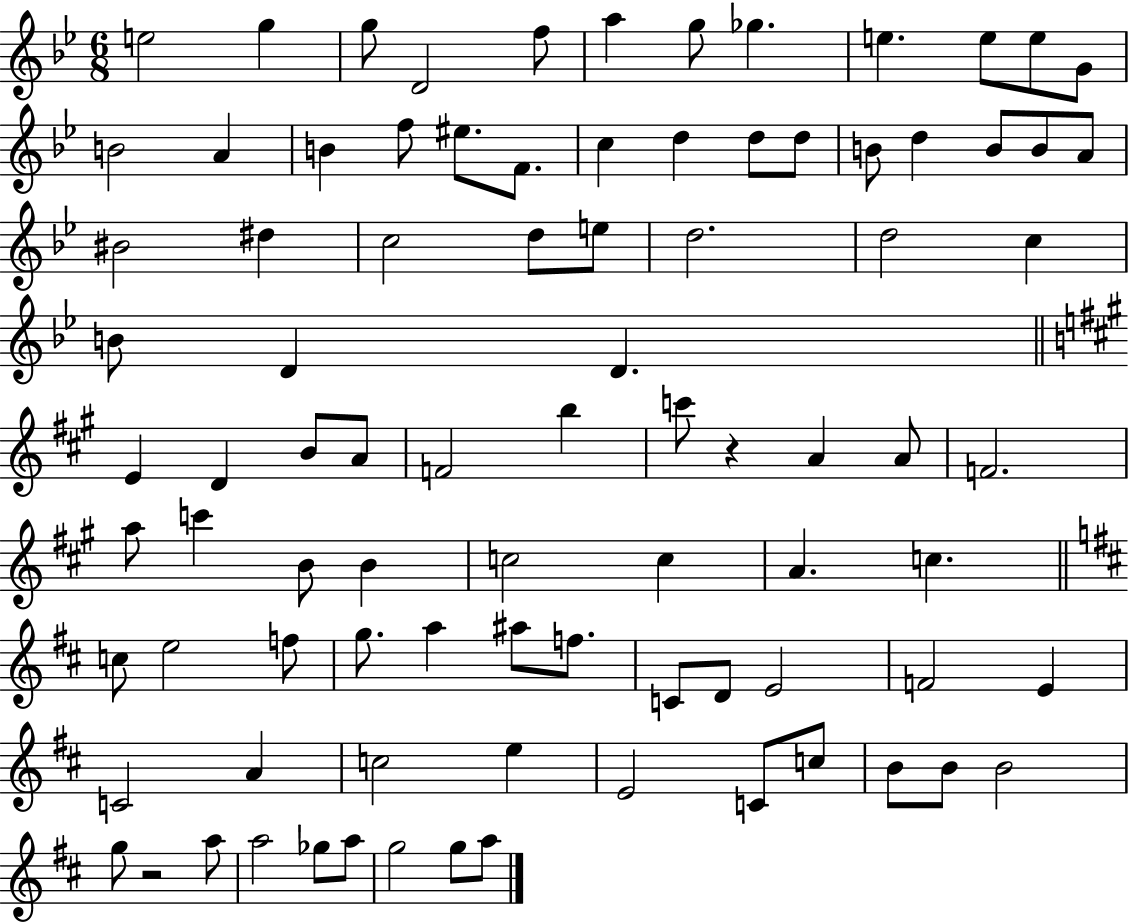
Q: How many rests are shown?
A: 2